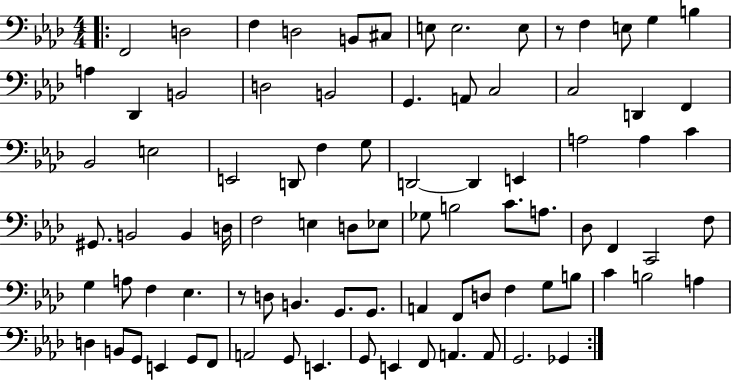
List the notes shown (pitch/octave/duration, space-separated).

F2/h D3/h F3/q D3/h B2/e C#3/e E3/e E3/h. E3/e R/e F3/q E3/e G3/q B3/q A3/q Db2/q B2/h D3/h B2/h G2/q. A2/e C3/h C3/h D2/q F2/q Bb2/h E3/h E2/h D2/e F3/q G3/e D2/h D2/q E2/q A3/h A3/q C4/q G#2/e. B2/h B2/q D3/s F3/h E3/q D3/e Eb3/e Gb3/e B3/h C4/e. A3/e. Db3/e F2/q C2/h F3/e G3/q A3/e F3/q Eb3/q. R/e D3/e B2/q. G2/e. G2/e. A2/q F2/e D3/e F3/q G3/e B3/e C4/q B3/h A3/q D3/q B2/e G2/e E2/q G2/e F2/e A2/h G2/e E2/q. G2/e E2/q F2/e A2/q. A2/e G2/h. Gb2/q